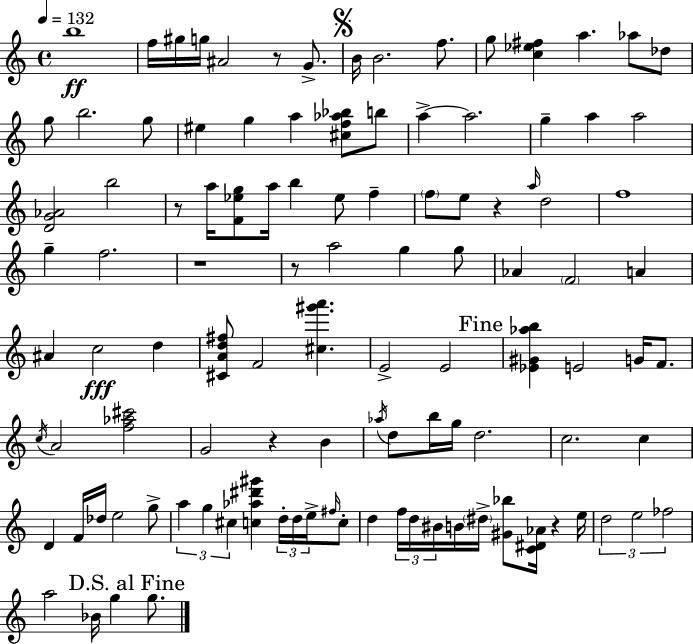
B5/w F5/s G#5/s G5/s A#4/h R/e G4/e. B4/s B4/h. F5/e. G5/e [C5,Eb5,F#5]/q A5/q. Ab5/e Db5/e G5/e B5/h. G5/e E#5/q G5/q A5/q [C#5,F5,Ab5,Bb5]/e B5/e A5/q A5/h. G5/q A5/q A5/h [D4,G4,Ab4]/h B5/h R/e A5/s [F4,Eb5,G5]/e A5/s B5/q Eb5/e F5/q F5/e E5/e R/q {A5/s} D5/h F5/w G5/q F5/h. R/w R/e A5/h G5/q G5/e Ab4/q F4/h A4/q A#4/q C5/h D5/q [C#4,A4,D5,F#5]/e F4/h [C#5,G#6,A6]/q. E4/h E4/h [Eb4,G#4,Ab5,B5]/q E4/h G4/s F4/e. {C5/s} A4/h [F5,Ab5,C#6]/h G4/h R/q B4/q {Ab5/s} D5/e B5/s G5/s D5/h. C5/h. C5/q D4/q F4/s Db5/s E5/h G5/e 3(A5/q G5/q C#5/q) [C5,Ab5,D#6,G#6]/q 3(D5/s D5/s E5/s) {F#5/s} C5/e D5/q 3(F5/s D5/s B#4/s) B4/s D#5/s [G#4,Bb5]/e [C4,D#4,Ab4]/s R/q E5/s 3(D5/h E5/h Fb5/h) A5/h Bb4/s G5/q G5/e.